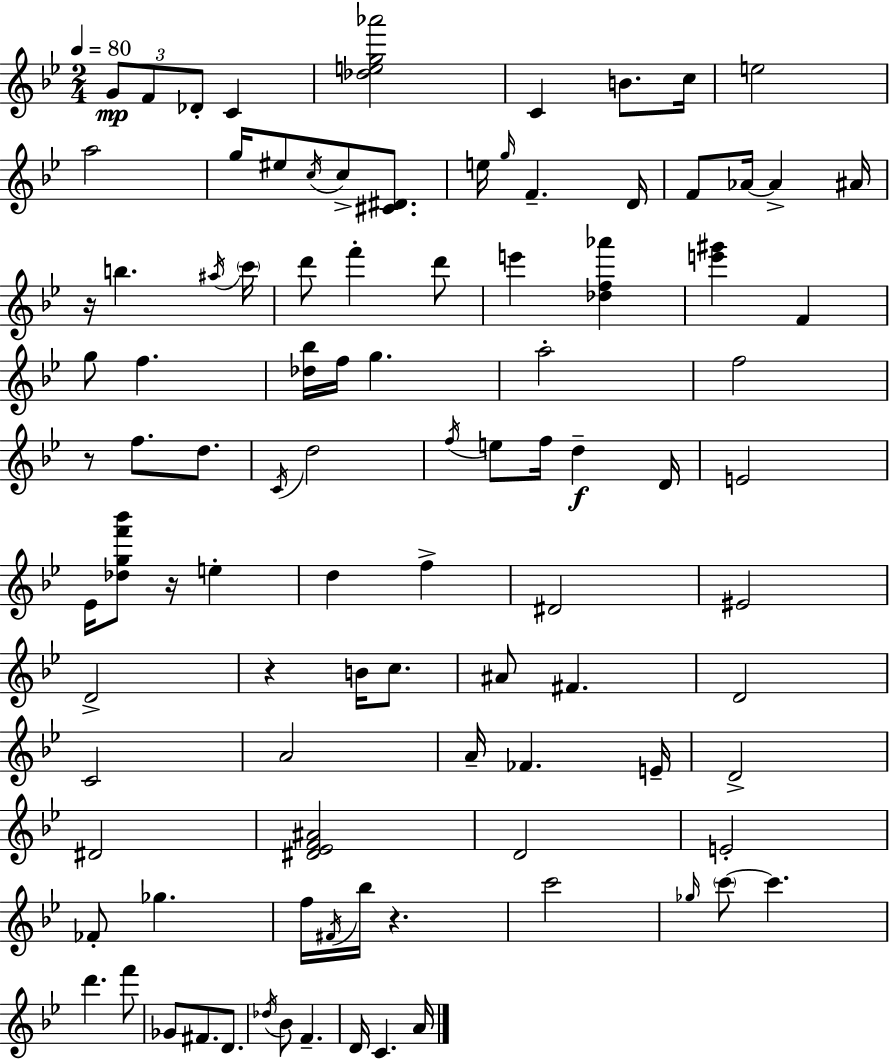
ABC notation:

X:1
T:
M:2/4
L:1/8
Q:1/4=80
K:Gm
(3!mp!G F ._D C2 | [_d=eg_a']4 | C2 =B3/2 c/2 | =e4 |
a4 | g/2 ^e {/c/2} !accent!c [^C^D]3/2 | =e/2 {g/2} !tenuto!F3 D/2 | F _A/2- !accent!_A2 ^A/2 |
z/2 =b3 {/^a/2} c'/2 | d' .f'2 d' | =e'2 [_df_a']2 | [=e'^g']2 F2 |
g f3 | [_db]/2 f/2 g3 | .a4 | f4 |
z f3/2 d3/2 | {/C/2} d4 | {/f/2} =e f/2 !f!!tenuto!d2 D/2 | =E4 |
E/2 [_dgf'b'] z/2 .=e2 | d2 !accent!f2 | ^D4 | ^E4 |
!accent!D4 | z2 =B/2 c3/2 | ^A ^F3 | D4 |
C4 | A4 | !tenuto!A/2 _F3 !tenuto!=E/2 | !accent!D4 |
^D4 | [^DEF^A]4 | D4 | .=E4 |
._F _g3 | f/2 {/^F/2} b/2 z3 | c'4 | {_g/2} c'- c'3 |
d'3 f' | _G ^F3/2 D3/2 | {/_d/2} B !tenuto!F3 | D/2 C3 A/2 |]